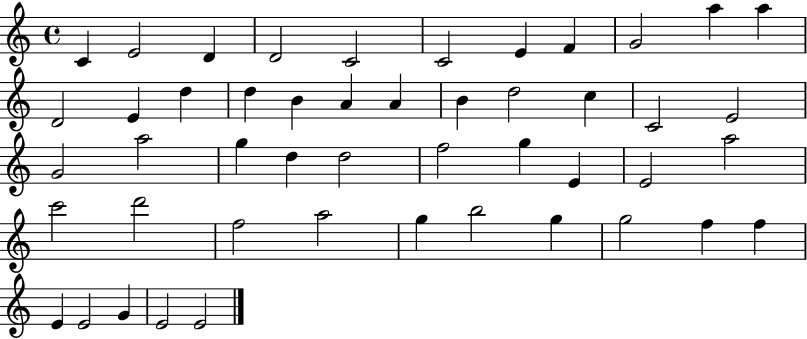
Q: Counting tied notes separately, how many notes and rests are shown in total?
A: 48